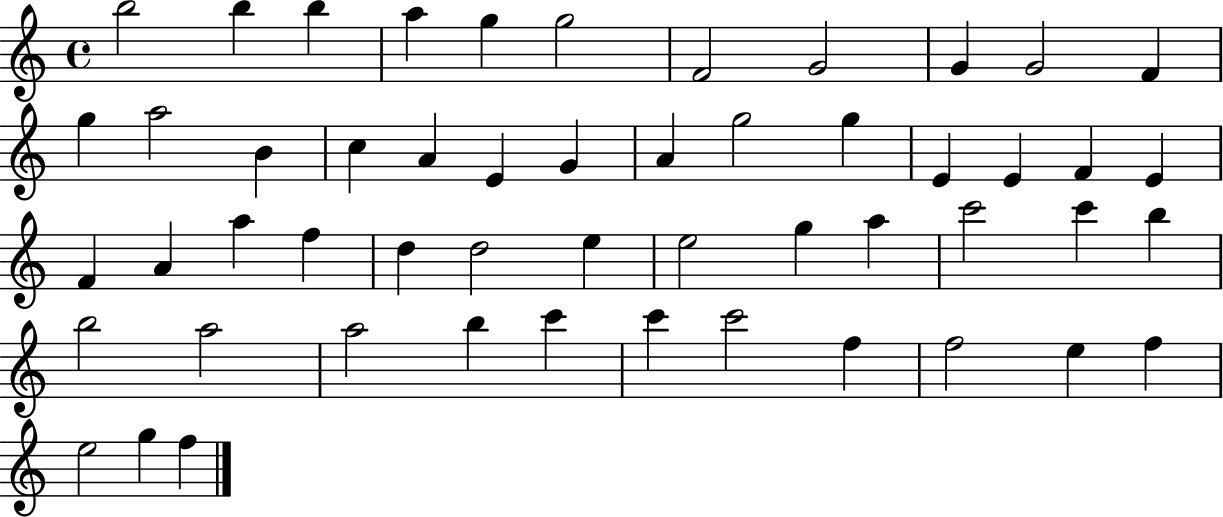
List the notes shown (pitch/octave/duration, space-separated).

B5/h B5/q B5/q A5/q G5/q G5/h F4/h G4/h G4/q G4/h F4/q G5/q A5/h B4/q C5/q A4/q E4/q G4/q A4/q G5/h G5/q E4/q E4/q F4/q E4/q F4/q A4/q A5/q F5/q D5/q D5/h E5/q E5/h G5/q A5/q C6/h C6/q B5/q B5/h A5/h A5/h B5/q C6/q C6/q C6/h F5/q F5/h E5/q F5/q E5/h G5/q F5/q